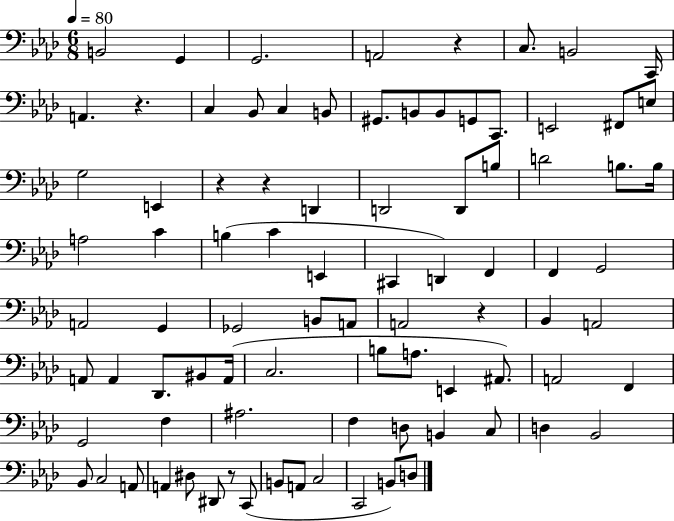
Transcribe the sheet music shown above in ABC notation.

X:1
T:
M:6/8
L:1/8
Q:1/4=80
K:Ab clef=bass
=B,,4 G,,2 | G,,6 | =A,,4 z2 | C,3/2 =B,,4 C,,/2 |
=A,,3 z3 | C,2 B,, C,2 =B,, | ^G,,3/2 =B,, =B,, =G,, C,,3/2 | =E,,4 ^F,, =E, |
G,4 =E,,2 | z2 z2 =D,,2 | =D,,4 =D,, =B, | =D4 =B,3/2 =B,/2 |
=A,4 C2 | (=B,2 C2 =E,,2 | ^C,,2 =D,,2) F,,2 | F,,2 G,,4 |
=A,,4 G,,2 | _G,,4 =B,, =A,, | =A,,4 z2 | B,,2 =A,,4 |
=A,, =A,,2 D,,3/2 ^B,, (=A,,/2 | C,6 | =B, =A,3/2 =E,,2 ^A,,3/2) | =A,,4 F,,2 |
G,,4 F,2 | ^A,6 | F,2 =D, =B,,2 C, | =D,2 B,,4 |
B,, C,4 =A,, | =A,,2 ^D, ^D,, z (C,, | =B,, =A,, C,4 | C,,4 =B,,) =D, |]